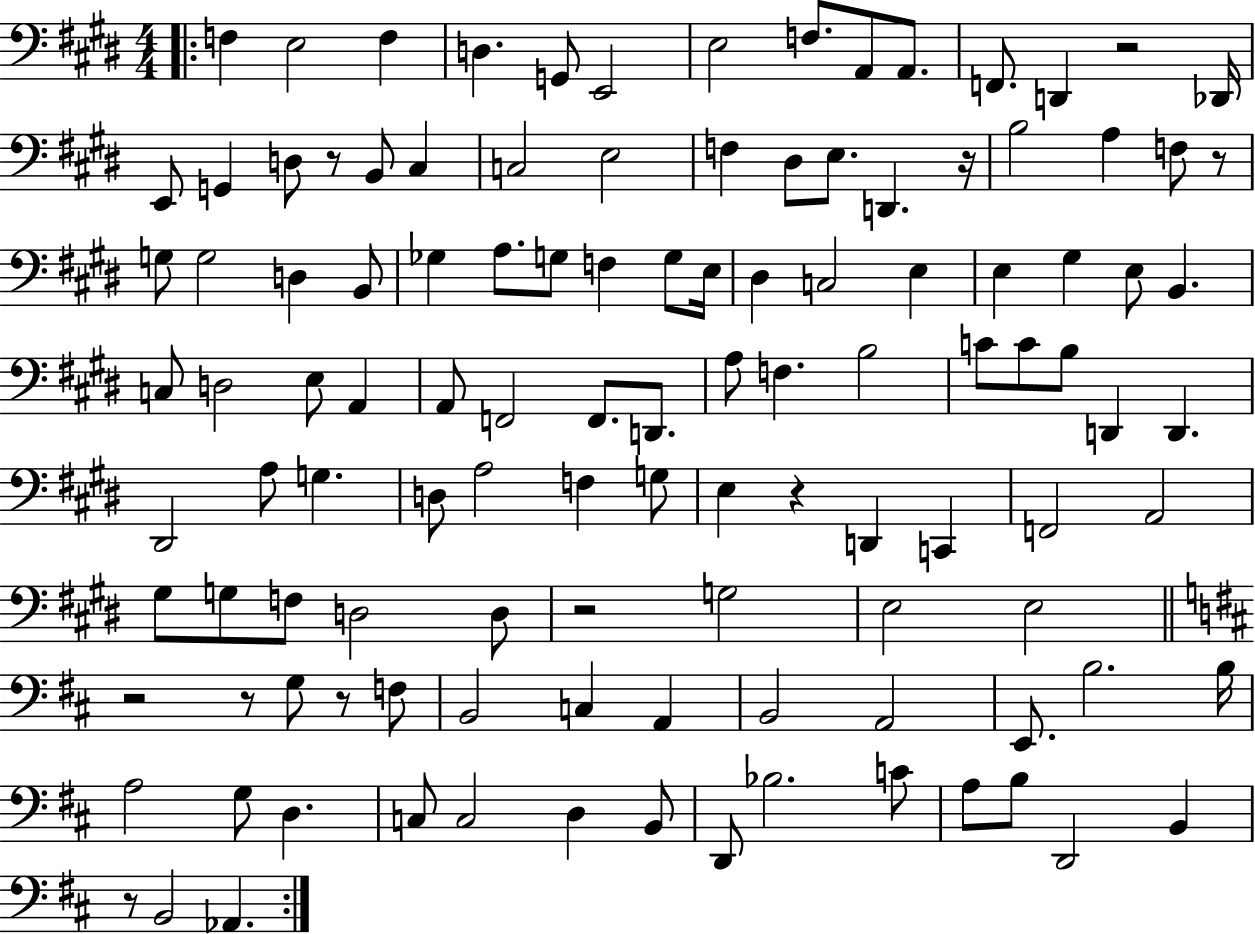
X:1
T:
M:4/4
L:1/8
K:E clef=bass
|: =F,2 E,4 =F,2 | =D,3 =G,, E,,4 | E,4 =F,3/2 A,, A,,3/2 | =F,,3/2 =D,,2 z4 _D,,/2 |
E,, =G,,2 =D, z B,, C,2 | =C,4 E,4 | =F,2 D, E,3/2 =D,,3 z/2 | B,4 A,2 =F, z |
=G, =G,4 =D,2 B,, | _G,2 A,3/2 =G, =F,2 =G, E,/2 | D,2 =C,4 E,2 | E,2 G,2 E, B,,3 |
=C, =D,4 E, A,,2 | A,, =F,,4 =F,,3/2 =D,,3/2 | A, =F,3 B,4 | =C =C B, =D,,2 =D,,3 |
D,,4 A, =G,3 | =D, A,4 =F,2 =G, | E,2 z2 =D,,2 =C,,2 | =F,,4 A,,4 |
G, =G, =F, =D,4 =D, | z4 =G,4 | E,4 E,4 ||
K:D clef=bass
z4 z G, z =F, | B,,4 =C,2 A,,2 | B,,4 A,,4 | E,,3/2 B,6 B,/2 |
A,4 G, D,3 | =C, =C,4 D,2 B,, | D,, _B,6 =C | A, B, D,,4 B,,2 |
z B,,4 _A,,3 :|